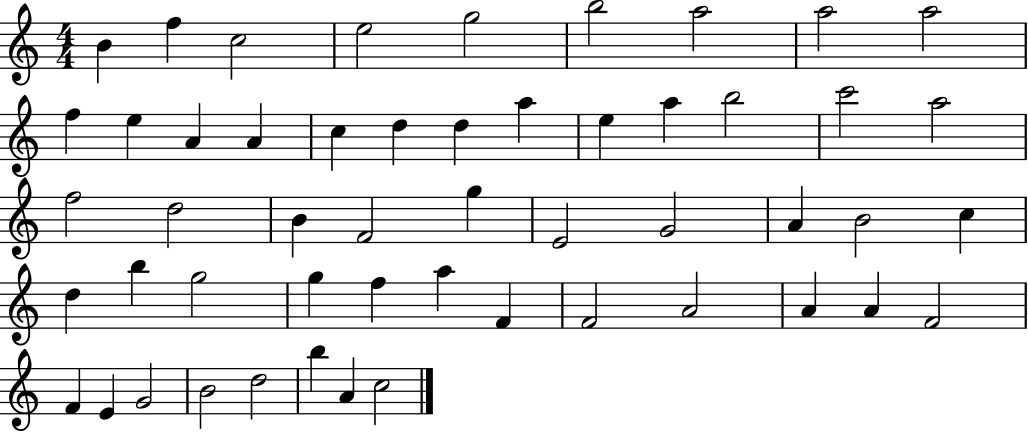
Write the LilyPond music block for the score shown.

{
  \clef treble
  \numericTimeSignature
  \time 4/4
  \key c \major
  b'4 f''4 c''2 | e''2 g''2 | b''2 a''2 | a''2 a''2 | \break f''4 e''4 a'4 a'4 | c''4 d''4 d''4 a''4 | e''4 a''4 b''2 | c'''2 a''2 | \break f''2 d''2 | b'4 f'2 g''4 | e'2 g'2 | a'4 b'2 c''4 | \break d''4 b''4 g''2 | g''4 f''4 a''4 f'4 | f'2 a'2 | a'4 a'4 f'2 | \break f'4 e'4 g'2 | b'2 d''2 | b''4 a'4 c''2 | \bar "|."
}